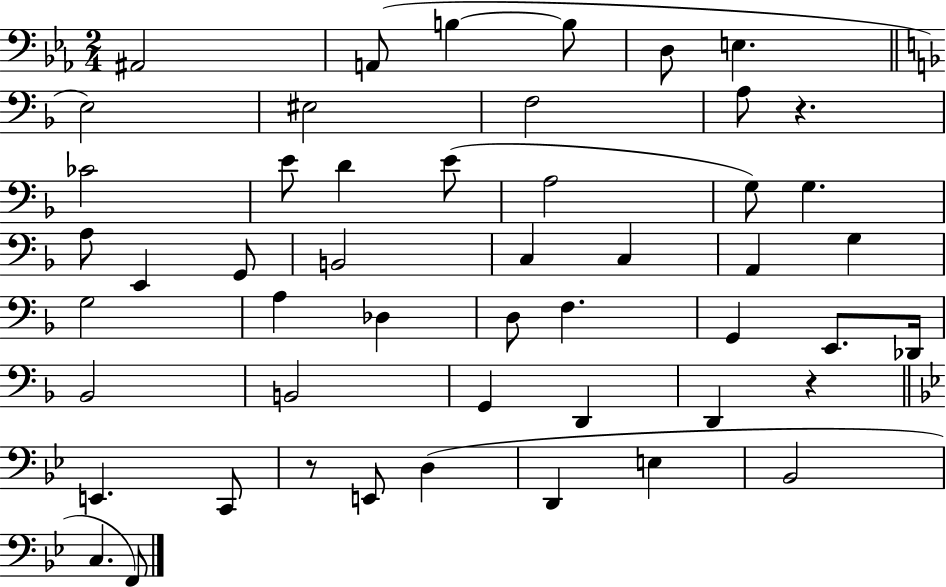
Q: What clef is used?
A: bass